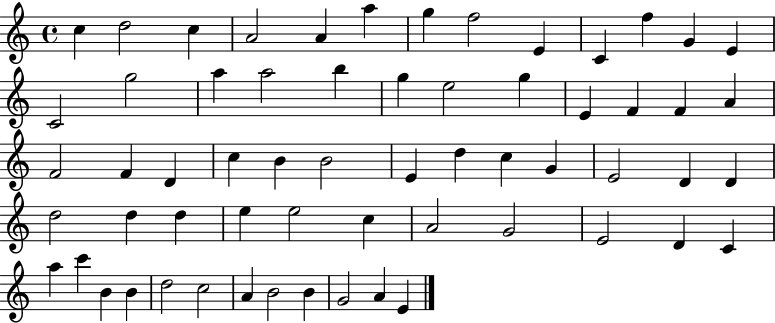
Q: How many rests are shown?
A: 0